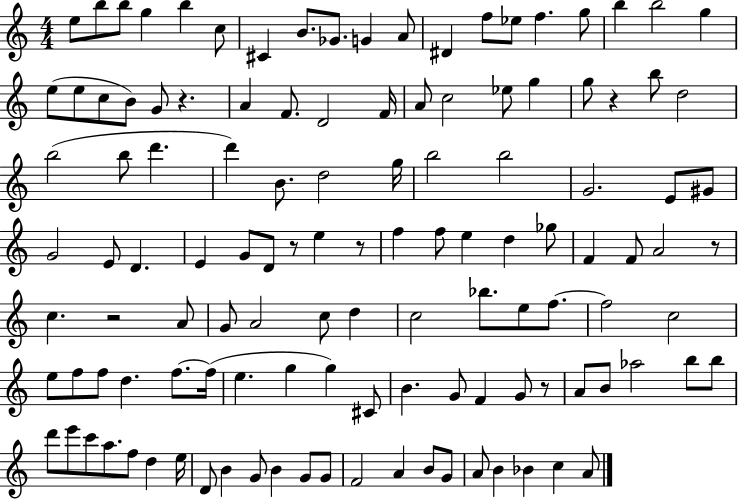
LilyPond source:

{
  \clef treble
  \numericTimeSignature
  \time 4/4
  \key c \major
  e''8 b''8 b''8 g''4 b''4 c''8 | cis'4 b'8. ges'8. g'4 a'8 | dis'4 f''8 ees''8 f''4. g''8 | b''4 b''2 g''4 | \break e''8( e''8 c''8 b'8) g'8 r4. | a'4 f'8. d'2 f'16 | a'8 c''2 ees''8 g''4 | g''8 r4 b''8 d''2 | \break b''2( b''8 d'''4. | d'''4) b'8. d''2 g''16 | b''2 b''2 | g'2. e'8 gis'8 | \break g'2 e'8 d'4. | e'4 g'8 d'8 r8 e''4 r8 | f''4 f''8 e''4 d''4 ges''8 | f'4 f'8 a'2 r8 | \break c''4. r2 a'8 | g'8 a'2 c''8 d''4 | c''2 bes''8. e''8 f''8.~ | f''2 c''2 | \break e''8 f''8 f''8 d''4. f''8.~ f''16( | e''4. g''4 g''4) cis'8 | b'4. g'8 f'4 g'8 r8 | a'8 b'8 aes''2 b''8 b''8 | \break d'''8 e'''8 c'''8 a''8. f''8 d''4 e''16 | d'8 b'4 g'8 b'4 g'8 g'8 | f'2 a'4 b'8 g'8 | a'8 b'4 bes'4 c''4 a'8 | \break \bar "|."
}